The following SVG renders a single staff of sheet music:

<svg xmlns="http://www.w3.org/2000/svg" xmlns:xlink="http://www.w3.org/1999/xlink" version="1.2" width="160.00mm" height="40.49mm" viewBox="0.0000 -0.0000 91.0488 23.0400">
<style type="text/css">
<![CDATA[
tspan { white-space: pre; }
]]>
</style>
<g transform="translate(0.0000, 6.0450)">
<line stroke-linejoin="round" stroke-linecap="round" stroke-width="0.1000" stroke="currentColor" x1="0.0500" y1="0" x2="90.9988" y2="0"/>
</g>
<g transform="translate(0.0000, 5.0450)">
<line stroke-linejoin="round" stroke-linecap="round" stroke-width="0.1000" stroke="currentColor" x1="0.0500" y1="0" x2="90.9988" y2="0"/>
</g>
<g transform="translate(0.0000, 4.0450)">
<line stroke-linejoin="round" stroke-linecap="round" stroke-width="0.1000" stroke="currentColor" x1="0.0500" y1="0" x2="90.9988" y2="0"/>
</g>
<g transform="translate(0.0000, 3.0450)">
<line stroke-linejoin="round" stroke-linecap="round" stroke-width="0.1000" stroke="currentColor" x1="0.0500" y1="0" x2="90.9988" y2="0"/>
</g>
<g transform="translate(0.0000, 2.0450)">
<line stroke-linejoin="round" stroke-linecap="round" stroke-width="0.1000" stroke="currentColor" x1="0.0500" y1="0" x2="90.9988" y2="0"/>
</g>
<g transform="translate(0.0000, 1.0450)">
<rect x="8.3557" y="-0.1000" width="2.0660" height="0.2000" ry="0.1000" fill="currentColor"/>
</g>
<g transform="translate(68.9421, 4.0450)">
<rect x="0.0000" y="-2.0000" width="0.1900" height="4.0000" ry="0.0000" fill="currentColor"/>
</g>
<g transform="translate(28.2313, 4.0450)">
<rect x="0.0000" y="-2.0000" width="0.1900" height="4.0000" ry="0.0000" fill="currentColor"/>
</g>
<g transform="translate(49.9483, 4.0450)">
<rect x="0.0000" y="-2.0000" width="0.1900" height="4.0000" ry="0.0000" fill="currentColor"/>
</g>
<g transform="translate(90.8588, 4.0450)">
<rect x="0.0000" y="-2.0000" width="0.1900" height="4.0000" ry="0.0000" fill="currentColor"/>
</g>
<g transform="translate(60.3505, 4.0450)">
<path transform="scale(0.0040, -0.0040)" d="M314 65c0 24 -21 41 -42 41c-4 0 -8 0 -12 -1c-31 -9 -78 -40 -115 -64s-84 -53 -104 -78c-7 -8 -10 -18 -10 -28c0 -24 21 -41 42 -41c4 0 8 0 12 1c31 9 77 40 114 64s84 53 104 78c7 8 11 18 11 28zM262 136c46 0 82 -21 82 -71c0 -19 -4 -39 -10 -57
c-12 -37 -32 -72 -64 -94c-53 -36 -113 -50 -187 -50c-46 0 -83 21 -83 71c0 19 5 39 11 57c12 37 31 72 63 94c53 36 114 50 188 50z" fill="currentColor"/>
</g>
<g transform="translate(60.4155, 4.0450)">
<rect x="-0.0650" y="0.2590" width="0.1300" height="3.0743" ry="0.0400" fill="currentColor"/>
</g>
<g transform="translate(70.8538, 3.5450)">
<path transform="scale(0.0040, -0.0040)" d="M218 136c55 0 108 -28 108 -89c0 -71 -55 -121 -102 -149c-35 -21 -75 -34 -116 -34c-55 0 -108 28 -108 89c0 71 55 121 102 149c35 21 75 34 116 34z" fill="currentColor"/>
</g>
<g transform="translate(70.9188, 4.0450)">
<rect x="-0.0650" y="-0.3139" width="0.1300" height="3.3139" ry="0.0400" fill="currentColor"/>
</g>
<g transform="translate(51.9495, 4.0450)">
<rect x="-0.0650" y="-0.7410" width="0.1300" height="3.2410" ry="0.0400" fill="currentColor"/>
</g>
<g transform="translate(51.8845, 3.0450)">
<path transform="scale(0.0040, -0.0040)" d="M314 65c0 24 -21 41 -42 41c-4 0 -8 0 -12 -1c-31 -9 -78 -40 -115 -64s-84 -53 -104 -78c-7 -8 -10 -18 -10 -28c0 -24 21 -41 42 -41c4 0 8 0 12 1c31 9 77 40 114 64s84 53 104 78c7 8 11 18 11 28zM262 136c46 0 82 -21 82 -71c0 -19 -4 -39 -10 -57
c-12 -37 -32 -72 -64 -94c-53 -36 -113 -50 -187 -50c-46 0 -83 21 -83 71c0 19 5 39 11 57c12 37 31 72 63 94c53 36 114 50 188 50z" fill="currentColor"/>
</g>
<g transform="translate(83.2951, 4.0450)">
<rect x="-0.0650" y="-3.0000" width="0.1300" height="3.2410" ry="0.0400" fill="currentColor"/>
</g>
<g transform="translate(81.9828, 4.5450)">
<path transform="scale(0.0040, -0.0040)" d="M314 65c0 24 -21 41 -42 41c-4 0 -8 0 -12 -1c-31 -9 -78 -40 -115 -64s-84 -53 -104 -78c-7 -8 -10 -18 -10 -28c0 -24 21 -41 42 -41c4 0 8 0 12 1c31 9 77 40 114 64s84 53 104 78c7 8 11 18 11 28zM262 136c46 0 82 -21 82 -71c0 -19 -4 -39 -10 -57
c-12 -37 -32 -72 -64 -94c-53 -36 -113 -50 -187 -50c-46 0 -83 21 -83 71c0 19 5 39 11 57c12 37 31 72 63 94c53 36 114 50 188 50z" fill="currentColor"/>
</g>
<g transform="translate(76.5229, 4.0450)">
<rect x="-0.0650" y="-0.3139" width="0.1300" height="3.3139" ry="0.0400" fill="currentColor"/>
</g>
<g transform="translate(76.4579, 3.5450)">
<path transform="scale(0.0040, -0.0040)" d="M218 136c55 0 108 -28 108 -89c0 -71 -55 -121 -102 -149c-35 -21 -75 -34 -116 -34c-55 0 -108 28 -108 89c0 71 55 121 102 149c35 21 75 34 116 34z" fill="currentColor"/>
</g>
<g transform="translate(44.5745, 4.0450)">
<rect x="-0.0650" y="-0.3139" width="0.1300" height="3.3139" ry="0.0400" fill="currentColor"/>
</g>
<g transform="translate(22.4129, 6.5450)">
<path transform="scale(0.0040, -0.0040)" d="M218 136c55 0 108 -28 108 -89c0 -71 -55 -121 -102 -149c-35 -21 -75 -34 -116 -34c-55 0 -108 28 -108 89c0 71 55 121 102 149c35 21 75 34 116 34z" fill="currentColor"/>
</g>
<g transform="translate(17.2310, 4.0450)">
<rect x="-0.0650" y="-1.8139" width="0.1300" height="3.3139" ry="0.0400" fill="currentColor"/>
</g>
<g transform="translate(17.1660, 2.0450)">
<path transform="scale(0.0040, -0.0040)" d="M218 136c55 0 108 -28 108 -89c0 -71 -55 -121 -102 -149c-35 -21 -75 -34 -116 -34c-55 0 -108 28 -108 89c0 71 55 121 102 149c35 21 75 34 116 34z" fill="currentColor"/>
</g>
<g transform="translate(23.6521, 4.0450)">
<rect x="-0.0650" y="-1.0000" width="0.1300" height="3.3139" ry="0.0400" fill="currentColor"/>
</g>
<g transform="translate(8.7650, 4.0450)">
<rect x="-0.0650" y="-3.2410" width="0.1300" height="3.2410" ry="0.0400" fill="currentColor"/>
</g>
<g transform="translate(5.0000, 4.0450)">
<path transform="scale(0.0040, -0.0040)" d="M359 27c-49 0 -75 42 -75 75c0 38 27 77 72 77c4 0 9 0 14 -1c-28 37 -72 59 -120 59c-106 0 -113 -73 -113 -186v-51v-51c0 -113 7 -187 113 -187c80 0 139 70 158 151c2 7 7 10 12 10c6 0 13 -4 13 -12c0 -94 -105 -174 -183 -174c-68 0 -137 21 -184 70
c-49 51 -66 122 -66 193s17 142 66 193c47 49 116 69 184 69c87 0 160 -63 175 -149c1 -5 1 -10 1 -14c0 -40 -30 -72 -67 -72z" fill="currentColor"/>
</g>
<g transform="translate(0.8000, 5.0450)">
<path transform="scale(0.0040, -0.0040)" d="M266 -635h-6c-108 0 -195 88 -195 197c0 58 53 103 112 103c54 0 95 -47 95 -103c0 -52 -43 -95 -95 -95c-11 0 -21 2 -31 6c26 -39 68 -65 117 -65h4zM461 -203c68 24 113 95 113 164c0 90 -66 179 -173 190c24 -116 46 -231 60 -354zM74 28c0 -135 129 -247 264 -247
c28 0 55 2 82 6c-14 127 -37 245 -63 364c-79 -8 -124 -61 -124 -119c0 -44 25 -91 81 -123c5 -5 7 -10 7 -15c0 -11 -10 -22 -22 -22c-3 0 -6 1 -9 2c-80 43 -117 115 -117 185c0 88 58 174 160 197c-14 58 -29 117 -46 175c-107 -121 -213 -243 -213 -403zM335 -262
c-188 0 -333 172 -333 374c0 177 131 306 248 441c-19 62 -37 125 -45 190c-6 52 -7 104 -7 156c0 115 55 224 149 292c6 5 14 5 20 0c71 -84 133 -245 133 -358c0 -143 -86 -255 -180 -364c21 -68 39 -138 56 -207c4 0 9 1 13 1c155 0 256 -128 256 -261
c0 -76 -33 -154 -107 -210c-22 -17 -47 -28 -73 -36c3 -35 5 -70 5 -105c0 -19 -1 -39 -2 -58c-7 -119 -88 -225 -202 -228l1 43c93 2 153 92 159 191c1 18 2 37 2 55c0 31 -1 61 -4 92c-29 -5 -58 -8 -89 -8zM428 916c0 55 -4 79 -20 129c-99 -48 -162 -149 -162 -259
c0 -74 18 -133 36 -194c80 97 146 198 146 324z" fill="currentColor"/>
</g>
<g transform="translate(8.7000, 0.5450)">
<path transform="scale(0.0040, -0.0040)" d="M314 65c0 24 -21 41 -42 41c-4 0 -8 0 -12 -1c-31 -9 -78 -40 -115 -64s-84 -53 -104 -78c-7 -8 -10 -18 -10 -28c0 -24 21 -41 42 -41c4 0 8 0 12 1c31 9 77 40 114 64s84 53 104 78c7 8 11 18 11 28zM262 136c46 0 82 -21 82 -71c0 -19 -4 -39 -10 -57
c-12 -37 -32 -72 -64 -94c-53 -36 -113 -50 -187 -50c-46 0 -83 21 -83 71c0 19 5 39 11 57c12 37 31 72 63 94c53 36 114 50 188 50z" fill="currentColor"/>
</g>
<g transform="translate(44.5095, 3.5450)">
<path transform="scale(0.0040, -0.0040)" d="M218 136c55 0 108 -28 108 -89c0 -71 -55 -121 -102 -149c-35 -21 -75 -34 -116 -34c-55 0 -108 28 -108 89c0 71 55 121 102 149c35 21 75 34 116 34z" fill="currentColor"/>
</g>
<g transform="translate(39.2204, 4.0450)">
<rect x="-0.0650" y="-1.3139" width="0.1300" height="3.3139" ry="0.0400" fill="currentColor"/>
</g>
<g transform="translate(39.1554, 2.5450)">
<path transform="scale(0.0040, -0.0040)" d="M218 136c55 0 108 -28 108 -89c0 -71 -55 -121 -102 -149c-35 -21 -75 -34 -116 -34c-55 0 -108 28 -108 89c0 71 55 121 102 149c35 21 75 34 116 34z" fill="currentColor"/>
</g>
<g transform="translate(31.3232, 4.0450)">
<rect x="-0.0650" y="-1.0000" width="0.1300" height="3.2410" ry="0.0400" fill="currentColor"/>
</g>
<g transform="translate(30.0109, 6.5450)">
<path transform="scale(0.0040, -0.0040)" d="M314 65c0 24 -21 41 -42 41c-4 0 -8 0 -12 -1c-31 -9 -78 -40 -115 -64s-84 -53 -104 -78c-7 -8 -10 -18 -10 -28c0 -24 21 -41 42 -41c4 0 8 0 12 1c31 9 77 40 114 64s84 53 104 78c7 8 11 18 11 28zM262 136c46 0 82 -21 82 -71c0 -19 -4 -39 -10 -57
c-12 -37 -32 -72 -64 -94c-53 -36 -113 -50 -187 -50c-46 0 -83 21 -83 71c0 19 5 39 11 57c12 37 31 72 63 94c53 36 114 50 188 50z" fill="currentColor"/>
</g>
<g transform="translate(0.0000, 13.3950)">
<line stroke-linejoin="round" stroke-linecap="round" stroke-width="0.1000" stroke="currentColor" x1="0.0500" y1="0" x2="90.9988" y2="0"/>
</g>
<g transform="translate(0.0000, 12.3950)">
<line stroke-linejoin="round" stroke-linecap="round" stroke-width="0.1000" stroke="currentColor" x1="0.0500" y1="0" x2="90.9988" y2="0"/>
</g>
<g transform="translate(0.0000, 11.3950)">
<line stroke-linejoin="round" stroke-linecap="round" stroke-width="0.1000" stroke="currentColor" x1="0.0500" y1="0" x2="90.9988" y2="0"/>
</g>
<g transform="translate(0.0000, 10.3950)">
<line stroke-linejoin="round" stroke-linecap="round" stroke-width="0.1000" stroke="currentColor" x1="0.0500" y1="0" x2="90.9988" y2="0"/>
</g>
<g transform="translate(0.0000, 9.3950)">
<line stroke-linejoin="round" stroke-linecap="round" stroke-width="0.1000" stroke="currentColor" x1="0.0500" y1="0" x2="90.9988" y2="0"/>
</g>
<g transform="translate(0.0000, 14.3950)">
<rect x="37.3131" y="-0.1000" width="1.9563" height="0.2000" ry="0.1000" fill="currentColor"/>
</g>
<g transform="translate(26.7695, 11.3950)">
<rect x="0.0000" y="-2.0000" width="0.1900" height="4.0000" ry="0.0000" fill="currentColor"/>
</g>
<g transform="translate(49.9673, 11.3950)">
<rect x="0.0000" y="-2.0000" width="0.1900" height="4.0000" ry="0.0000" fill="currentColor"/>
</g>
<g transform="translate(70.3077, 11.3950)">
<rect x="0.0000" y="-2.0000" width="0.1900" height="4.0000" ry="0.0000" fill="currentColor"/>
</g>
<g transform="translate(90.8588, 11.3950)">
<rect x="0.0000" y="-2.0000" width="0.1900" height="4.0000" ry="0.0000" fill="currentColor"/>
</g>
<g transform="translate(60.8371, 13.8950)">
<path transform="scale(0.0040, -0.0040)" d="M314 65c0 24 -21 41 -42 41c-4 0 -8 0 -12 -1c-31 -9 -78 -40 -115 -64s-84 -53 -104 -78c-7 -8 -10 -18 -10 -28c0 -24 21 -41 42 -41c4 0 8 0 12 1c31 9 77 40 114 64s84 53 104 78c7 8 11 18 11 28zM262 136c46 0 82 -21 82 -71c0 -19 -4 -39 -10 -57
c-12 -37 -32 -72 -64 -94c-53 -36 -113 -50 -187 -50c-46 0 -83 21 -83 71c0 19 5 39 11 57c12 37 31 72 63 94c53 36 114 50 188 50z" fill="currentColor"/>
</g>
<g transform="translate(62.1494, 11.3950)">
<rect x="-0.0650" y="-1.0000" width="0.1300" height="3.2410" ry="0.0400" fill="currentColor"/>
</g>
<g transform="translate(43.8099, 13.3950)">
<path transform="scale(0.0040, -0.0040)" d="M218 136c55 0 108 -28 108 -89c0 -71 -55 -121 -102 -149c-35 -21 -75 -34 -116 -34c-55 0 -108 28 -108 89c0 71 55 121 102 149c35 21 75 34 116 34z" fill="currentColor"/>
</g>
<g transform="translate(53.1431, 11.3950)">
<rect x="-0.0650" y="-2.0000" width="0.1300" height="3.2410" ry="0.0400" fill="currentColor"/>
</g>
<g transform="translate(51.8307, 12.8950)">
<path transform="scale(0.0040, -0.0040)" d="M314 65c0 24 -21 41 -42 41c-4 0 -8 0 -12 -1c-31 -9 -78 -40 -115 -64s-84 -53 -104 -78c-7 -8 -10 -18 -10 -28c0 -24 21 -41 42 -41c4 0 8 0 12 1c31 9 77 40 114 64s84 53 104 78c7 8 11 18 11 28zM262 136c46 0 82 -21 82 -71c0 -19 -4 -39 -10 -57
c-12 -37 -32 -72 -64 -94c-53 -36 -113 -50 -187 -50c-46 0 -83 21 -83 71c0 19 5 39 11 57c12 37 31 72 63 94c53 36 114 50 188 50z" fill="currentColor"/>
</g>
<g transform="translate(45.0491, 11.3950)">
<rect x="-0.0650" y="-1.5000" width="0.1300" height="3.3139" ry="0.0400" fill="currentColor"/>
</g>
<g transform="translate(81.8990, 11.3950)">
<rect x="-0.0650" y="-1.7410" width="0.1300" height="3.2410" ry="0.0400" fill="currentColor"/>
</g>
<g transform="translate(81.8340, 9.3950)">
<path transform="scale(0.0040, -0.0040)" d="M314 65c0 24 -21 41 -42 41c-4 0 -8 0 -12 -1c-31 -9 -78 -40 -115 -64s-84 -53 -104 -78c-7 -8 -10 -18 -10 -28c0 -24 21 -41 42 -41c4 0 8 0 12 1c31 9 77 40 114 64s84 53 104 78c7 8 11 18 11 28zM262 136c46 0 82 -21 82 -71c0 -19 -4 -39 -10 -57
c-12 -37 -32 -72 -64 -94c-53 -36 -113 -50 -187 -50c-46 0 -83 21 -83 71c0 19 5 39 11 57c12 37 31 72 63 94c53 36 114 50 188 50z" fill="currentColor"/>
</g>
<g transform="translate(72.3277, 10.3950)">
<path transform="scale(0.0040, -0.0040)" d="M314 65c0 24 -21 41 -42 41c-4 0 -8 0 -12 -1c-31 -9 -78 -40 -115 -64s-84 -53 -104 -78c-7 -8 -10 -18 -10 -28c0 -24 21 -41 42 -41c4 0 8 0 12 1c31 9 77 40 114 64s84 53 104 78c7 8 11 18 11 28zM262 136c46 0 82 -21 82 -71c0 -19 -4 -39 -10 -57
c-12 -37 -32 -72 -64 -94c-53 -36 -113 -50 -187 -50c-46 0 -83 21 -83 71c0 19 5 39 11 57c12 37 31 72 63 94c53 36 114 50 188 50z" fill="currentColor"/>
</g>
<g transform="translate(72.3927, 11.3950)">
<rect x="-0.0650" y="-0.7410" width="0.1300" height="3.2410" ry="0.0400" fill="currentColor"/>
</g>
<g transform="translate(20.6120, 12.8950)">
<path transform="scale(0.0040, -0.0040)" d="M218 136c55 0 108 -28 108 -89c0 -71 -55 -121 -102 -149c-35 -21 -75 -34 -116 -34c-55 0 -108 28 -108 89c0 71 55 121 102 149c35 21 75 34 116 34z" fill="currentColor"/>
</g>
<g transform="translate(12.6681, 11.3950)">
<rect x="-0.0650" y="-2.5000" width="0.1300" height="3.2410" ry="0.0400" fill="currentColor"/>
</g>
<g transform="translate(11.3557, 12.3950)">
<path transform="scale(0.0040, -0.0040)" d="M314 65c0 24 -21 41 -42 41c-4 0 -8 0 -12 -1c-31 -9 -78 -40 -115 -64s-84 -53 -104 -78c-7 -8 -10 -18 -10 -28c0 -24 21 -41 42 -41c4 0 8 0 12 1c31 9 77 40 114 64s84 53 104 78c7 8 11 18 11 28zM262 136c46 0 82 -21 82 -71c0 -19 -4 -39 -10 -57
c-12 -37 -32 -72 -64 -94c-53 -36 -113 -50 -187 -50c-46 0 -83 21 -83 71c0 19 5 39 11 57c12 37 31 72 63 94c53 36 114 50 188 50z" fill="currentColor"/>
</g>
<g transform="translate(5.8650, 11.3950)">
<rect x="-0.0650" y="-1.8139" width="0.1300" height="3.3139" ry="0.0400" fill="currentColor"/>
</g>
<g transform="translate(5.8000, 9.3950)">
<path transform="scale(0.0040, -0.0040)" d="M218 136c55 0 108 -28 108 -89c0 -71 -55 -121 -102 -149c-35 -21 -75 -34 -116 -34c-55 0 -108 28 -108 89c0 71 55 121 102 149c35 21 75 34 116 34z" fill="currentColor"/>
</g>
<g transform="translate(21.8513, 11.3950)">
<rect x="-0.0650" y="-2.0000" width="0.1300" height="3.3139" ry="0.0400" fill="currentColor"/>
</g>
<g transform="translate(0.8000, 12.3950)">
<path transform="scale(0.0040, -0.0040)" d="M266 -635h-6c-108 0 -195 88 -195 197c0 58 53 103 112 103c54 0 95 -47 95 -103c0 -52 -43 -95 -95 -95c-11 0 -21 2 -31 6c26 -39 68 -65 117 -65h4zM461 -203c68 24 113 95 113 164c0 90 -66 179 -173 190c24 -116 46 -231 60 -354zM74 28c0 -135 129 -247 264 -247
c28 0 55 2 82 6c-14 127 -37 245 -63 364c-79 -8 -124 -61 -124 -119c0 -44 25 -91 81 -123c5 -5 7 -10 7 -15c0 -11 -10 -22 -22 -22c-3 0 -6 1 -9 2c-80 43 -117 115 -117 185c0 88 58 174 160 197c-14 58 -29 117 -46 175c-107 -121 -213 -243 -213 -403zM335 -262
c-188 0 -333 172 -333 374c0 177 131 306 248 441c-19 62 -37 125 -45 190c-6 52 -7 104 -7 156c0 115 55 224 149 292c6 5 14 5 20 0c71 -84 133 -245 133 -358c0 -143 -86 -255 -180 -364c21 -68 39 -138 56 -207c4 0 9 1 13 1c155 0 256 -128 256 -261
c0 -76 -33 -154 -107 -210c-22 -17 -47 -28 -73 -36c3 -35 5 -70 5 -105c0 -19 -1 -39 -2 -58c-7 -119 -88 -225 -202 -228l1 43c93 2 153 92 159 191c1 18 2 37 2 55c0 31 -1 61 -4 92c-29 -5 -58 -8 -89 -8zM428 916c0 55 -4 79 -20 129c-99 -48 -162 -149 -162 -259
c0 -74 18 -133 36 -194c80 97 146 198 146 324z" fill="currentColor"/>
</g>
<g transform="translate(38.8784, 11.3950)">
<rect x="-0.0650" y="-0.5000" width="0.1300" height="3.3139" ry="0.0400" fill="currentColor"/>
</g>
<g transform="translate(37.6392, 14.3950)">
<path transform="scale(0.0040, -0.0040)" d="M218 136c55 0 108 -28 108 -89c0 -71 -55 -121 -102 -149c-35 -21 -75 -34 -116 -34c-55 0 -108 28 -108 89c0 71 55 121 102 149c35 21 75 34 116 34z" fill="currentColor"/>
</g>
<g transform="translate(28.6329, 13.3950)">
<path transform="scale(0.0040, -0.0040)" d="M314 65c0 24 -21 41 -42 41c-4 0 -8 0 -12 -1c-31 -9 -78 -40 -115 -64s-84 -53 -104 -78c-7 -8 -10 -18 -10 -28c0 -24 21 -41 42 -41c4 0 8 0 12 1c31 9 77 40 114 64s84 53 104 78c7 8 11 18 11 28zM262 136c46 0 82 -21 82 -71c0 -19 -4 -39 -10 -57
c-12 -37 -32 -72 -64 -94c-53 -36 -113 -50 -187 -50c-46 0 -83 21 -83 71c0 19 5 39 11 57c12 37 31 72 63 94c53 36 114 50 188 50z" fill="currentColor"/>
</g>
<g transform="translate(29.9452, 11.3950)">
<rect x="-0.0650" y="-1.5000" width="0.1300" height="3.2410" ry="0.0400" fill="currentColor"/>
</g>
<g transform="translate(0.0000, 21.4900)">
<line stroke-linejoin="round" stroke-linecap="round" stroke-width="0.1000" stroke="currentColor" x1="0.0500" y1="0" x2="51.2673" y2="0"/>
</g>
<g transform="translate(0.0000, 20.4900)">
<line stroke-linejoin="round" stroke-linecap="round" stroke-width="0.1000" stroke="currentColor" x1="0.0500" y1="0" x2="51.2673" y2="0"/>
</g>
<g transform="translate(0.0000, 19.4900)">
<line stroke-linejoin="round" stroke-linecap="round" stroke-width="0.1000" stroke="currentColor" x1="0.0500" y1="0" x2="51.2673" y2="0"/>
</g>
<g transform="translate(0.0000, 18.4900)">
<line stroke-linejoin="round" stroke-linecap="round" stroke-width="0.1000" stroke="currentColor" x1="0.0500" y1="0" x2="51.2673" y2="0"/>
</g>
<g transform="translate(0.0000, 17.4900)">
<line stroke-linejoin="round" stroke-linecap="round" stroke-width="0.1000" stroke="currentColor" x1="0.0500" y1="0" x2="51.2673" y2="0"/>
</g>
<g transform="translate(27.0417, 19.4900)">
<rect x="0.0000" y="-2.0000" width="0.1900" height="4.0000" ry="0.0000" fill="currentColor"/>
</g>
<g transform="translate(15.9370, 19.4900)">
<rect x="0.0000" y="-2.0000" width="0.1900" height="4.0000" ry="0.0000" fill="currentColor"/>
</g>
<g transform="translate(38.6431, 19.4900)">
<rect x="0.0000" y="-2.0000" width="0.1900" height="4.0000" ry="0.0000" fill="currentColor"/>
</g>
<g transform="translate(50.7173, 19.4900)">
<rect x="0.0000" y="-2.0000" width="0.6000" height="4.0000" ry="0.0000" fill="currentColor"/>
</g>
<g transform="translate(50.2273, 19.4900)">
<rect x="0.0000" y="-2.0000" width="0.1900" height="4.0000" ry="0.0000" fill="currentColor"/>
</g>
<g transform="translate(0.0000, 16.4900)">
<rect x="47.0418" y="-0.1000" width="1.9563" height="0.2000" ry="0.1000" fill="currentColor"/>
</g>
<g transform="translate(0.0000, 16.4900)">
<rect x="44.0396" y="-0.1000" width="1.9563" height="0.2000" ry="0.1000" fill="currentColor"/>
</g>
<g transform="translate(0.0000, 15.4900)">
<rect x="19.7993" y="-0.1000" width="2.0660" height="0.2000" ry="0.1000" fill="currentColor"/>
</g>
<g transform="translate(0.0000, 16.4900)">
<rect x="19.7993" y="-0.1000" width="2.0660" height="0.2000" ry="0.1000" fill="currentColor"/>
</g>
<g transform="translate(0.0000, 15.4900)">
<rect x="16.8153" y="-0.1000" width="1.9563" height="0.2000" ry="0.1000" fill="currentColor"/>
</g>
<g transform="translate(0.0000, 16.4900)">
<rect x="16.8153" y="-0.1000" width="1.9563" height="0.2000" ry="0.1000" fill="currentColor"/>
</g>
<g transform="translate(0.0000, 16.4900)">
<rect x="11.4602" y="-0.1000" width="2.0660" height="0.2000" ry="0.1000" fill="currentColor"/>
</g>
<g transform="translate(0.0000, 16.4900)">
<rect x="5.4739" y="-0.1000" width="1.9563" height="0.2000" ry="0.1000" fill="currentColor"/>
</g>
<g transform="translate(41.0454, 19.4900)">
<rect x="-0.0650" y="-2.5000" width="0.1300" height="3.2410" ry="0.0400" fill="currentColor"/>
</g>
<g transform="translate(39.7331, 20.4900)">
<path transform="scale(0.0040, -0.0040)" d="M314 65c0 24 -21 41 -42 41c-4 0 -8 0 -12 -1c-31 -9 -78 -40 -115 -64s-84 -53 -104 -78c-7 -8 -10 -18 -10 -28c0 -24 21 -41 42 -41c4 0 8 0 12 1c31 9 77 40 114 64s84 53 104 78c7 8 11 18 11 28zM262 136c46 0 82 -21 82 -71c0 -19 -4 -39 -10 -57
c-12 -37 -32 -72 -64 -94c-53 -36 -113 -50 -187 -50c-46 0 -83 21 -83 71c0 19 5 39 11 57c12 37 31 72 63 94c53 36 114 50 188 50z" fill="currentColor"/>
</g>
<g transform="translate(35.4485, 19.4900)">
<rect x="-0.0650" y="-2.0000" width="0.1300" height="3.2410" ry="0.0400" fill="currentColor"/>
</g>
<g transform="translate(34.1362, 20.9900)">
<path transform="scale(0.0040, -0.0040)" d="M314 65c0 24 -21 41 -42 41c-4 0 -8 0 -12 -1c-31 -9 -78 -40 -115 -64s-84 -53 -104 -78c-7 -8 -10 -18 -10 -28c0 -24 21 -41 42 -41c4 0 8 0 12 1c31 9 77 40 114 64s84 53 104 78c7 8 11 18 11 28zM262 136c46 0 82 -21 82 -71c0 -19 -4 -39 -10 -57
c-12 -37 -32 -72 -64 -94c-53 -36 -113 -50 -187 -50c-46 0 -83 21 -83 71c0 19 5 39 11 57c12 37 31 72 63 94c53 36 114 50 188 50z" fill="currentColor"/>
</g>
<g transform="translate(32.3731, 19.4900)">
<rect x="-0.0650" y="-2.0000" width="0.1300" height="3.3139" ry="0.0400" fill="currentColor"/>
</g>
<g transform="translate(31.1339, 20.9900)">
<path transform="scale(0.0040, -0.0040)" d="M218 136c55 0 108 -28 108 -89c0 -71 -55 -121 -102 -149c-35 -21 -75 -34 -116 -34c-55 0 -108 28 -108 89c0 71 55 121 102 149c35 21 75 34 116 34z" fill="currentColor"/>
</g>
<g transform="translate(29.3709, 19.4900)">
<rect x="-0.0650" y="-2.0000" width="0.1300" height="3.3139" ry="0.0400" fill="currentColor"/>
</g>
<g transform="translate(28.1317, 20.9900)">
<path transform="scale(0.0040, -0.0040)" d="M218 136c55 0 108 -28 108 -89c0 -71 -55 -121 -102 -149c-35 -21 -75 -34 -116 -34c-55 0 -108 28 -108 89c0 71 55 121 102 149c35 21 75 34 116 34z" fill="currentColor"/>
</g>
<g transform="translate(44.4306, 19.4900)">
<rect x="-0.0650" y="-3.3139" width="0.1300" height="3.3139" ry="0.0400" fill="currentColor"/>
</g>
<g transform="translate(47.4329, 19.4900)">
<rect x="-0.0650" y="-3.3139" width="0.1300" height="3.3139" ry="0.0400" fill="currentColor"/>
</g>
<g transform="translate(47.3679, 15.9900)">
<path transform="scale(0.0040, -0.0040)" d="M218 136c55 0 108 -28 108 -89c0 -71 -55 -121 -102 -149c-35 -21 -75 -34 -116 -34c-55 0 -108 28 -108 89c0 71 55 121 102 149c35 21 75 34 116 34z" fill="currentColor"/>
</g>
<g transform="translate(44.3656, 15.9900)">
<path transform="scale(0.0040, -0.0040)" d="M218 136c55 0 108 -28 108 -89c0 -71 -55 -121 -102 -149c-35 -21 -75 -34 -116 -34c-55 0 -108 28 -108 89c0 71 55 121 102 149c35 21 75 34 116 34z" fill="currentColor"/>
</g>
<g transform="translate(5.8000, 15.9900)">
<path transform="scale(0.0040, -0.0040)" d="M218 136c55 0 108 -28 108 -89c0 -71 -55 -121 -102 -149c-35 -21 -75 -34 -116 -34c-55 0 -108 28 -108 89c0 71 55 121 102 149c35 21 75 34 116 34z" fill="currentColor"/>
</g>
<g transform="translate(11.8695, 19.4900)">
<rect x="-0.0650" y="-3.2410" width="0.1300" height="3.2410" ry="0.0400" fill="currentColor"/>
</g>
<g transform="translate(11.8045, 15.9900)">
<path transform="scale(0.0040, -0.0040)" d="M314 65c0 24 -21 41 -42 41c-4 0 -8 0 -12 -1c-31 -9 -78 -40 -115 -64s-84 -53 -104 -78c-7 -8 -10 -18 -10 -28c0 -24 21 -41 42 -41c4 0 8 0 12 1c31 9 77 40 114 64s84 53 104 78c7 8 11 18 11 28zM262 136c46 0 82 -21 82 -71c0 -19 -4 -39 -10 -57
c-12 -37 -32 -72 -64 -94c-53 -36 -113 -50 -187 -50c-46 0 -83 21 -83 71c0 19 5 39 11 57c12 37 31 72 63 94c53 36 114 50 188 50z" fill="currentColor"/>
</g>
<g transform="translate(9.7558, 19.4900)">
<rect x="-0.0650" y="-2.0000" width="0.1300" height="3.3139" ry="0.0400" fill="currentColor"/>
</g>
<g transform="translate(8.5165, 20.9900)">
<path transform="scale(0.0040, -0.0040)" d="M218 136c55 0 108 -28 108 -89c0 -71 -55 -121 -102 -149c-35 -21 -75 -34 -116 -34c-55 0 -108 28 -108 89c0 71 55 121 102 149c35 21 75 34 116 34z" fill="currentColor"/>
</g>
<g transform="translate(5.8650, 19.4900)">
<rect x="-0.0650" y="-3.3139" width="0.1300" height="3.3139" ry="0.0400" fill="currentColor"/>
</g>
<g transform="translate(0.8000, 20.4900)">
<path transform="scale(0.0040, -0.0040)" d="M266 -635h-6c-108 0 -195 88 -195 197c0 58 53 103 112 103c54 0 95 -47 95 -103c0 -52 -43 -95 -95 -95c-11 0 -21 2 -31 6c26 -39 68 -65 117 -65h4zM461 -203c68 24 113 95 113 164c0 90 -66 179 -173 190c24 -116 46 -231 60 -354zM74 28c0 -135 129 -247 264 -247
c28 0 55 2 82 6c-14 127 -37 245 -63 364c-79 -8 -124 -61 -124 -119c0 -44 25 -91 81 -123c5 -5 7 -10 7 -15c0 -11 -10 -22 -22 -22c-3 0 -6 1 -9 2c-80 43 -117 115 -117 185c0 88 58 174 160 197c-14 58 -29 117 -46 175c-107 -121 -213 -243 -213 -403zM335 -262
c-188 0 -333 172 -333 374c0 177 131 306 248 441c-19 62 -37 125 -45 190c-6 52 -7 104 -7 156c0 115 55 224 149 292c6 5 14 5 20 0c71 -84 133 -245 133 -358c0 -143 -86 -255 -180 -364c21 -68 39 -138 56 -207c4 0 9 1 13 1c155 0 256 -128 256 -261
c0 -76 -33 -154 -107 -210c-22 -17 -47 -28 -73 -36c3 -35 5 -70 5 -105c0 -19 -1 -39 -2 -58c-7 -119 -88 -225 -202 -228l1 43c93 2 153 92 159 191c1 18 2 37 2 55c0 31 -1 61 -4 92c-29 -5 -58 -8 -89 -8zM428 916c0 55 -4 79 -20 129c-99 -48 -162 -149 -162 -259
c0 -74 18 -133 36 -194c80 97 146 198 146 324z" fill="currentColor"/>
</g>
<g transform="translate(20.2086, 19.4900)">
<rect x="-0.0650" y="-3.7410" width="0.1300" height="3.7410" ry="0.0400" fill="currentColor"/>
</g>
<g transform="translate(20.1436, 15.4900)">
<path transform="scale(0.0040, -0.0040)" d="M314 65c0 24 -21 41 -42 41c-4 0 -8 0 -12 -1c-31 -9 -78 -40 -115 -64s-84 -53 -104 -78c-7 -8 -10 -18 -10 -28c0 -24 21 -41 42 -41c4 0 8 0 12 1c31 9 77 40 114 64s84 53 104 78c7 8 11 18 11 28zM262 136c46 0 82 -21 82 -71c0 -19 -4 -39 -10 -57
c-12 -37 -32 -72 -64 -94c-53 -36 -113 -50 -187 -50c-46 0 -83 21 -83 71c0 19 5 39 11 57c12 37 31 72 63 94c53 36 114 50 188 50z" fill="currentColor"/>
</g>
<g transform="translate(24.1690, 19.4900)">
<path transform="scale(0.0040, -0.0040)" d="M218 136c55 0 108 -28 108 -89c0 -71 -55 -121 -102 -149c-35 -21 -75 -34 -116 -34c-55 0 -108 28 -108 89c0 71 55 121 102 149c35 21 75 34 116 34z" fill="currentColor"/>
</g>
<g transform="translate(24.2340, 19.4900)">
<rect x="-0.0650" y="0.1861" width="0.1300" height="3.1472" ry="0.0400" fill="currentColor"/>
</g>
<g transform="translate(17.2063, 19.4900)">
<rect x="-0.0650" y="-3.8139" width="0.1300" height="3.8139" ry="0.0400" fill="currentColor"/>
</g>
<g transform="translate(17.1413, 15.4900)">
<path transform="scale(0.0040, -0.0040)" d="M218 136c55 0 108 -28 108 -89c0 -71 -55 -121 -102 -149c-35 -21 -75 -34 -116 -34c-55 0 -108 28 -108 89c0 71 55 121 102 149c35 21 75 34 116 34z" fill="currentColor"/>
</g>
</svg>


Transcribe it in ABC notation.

X:1
T:
M:C
L:1/8
K:C
b4 f2 D2 | D4 e2 c2 | d4 B4 | c2 c2 A4 |
f2 G4 F2 | E4 C2 E2 | F4 D4 | d4 f4 |
b2 F2 b4 | c'2 c'4 B2 | F2 F2 F4 | G4 b2 b2 |]